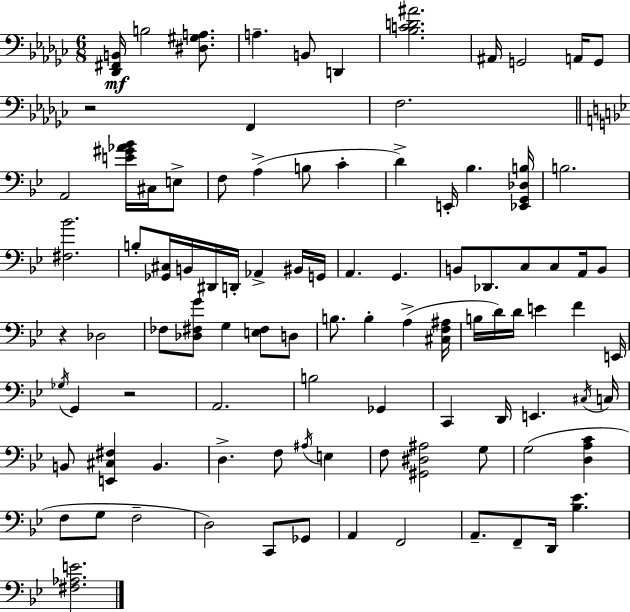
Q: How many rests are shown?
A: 3